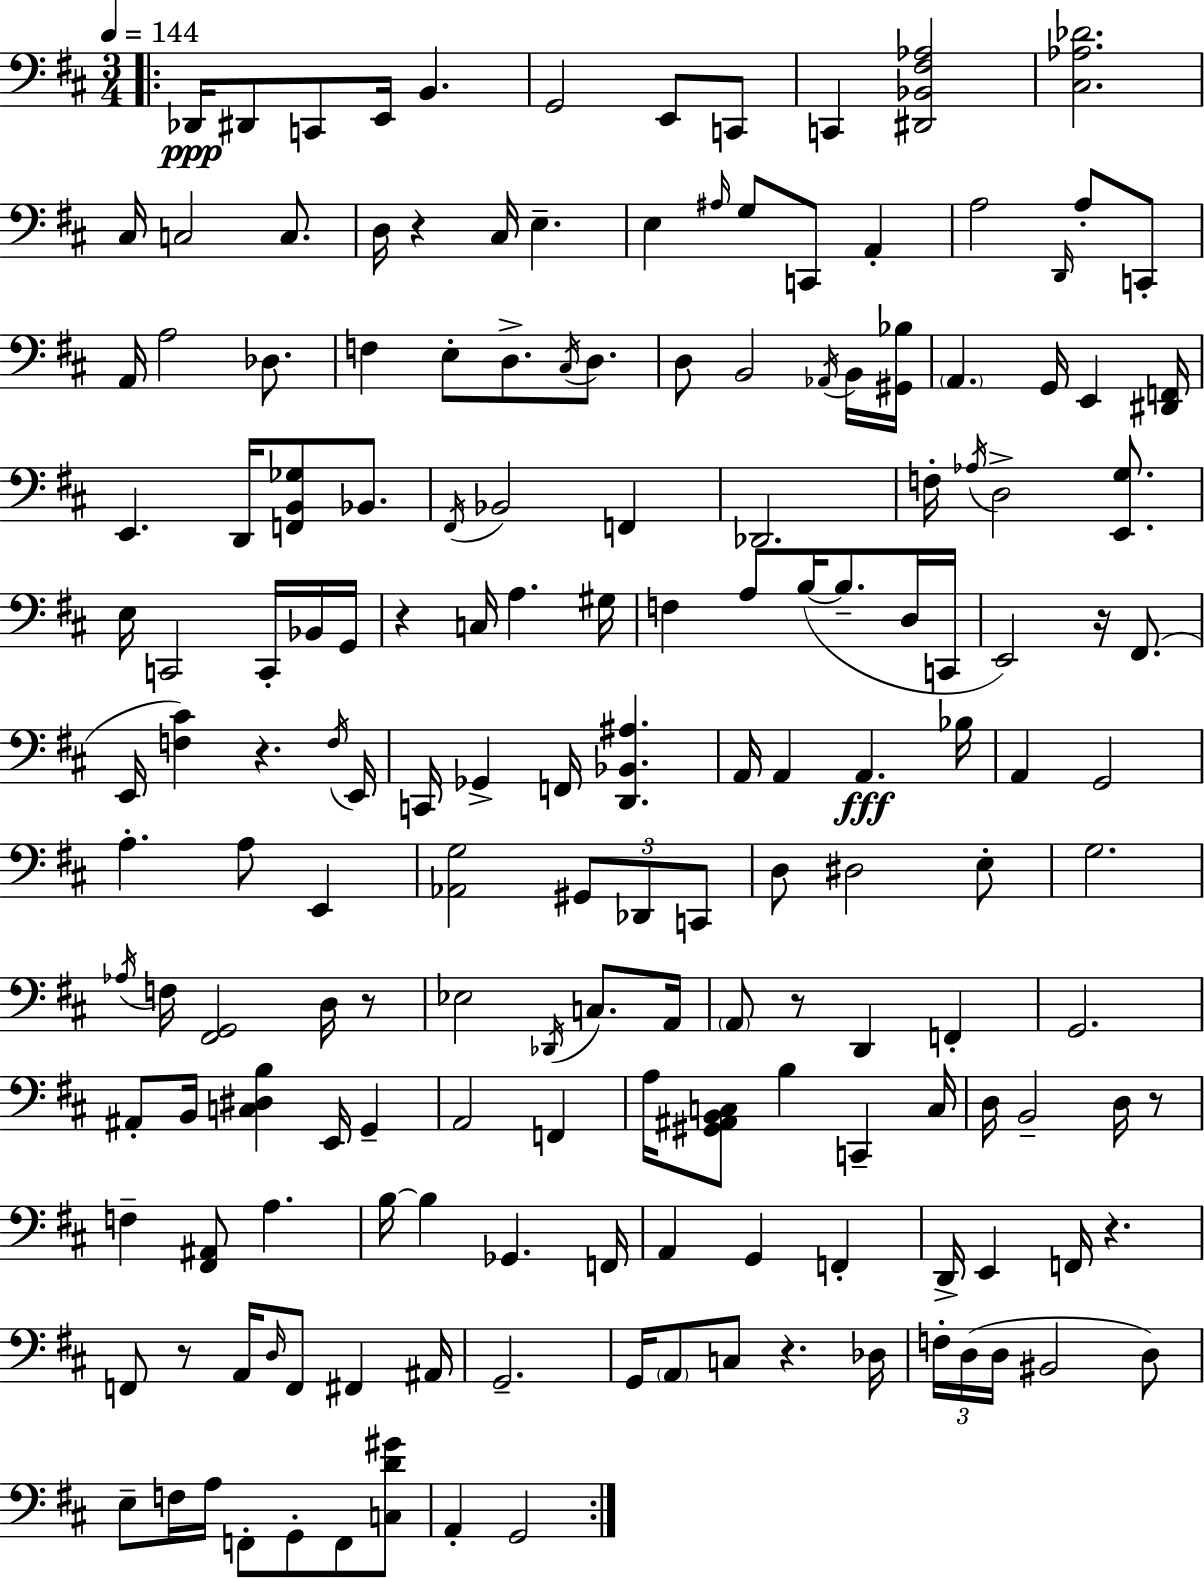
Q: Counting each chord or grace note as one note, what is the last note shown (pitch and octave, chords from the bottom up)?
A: G2